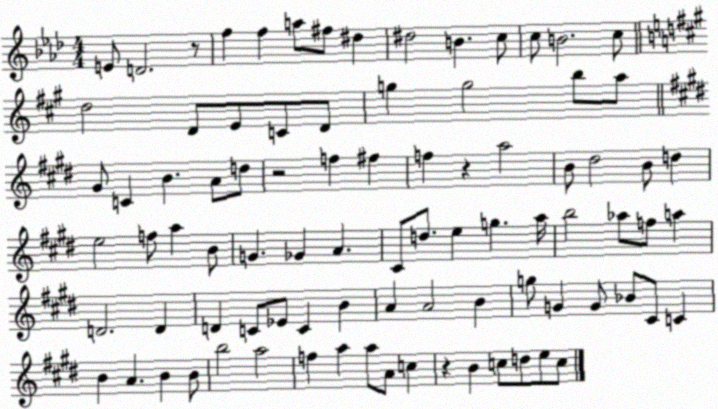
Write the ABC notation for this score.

X:1
T:
M:4/4
L:1/8
K:Ab
=E =D6 z | f2 f2 =a ^f ^d2 | ^d4 =B3 c | c =B6 c ||
K:A
d4 D E =C D | =g2 =g4 b a ||
K:E
G =C2 B3 A =d | z4 =f2 ^f2 | =f2 z2 a4 | B d4 B =d2 |
e4 =f a2 B | =G3 _G2 A3 | C =d3/2 e2 =g3 a/2 | b4 _a =f =a2 |
=D6 =D2 | =D2 =C _E =C2 B2 | A2 A4 B2 | =g =G2 =G _B C =C2 |
B2 A3 B2 B | b4 a4 | =f2 a2 a A =c2 | z2 B2 =c =d e =c |]